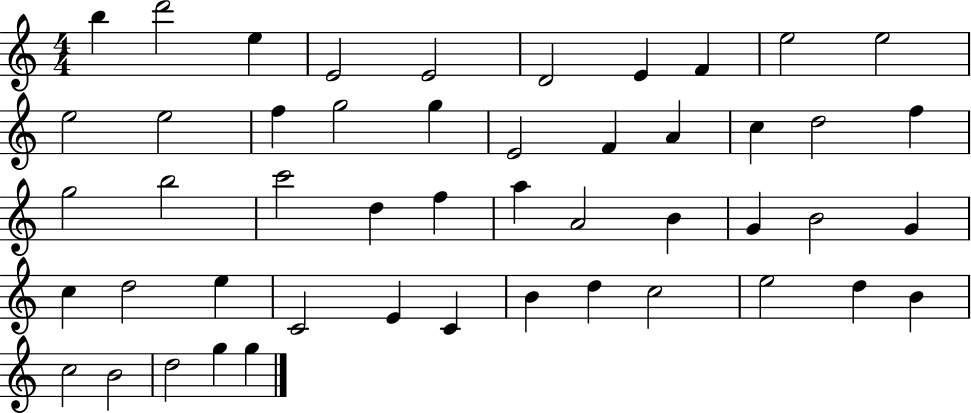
B5/q D6/h E5/q E4/h E4/h D4/h E4/q F4/q E5/h E5/h E5/h E5/h F5/q G5/h G5/q E4/h F4/q A4/q C5/q D5/h F5/q G5/h B5/h C6/h D5/q F5/q A5/q A4/h B4/q G4/q B4/h G4/q C5/q D5/h E5/q C4/h E4/q C4/q B4/q D5/q C5/h E5/h D5/q B4/q C5/h B4/h D5/h G5/q G5/q